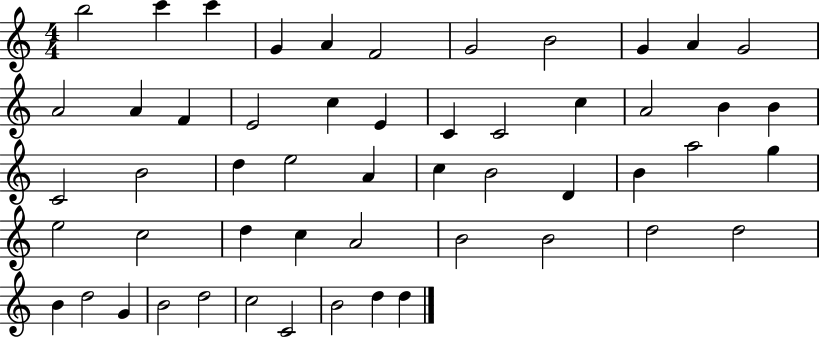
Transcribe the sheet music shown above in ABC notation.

X:1
T:
M:4/4
L:1/8
K:C
b4 c'2 c'2 | G2 A2 F4 | G4 B4 | G2 A2 G4 |
A4 A2 F2 | E4 c2 E2 | C2 C4 c2 | A4 B2 B2 |
C4 B4 | d2 e4 A2 | c2 B4 D2 | B2 a4 g2 |
e4 c4 | d2 c2 A4 | B4 B4 | d4 d4 |
B2 d4 G2 | B4 d4 | c4 C4 | B4 d2 d2 |]